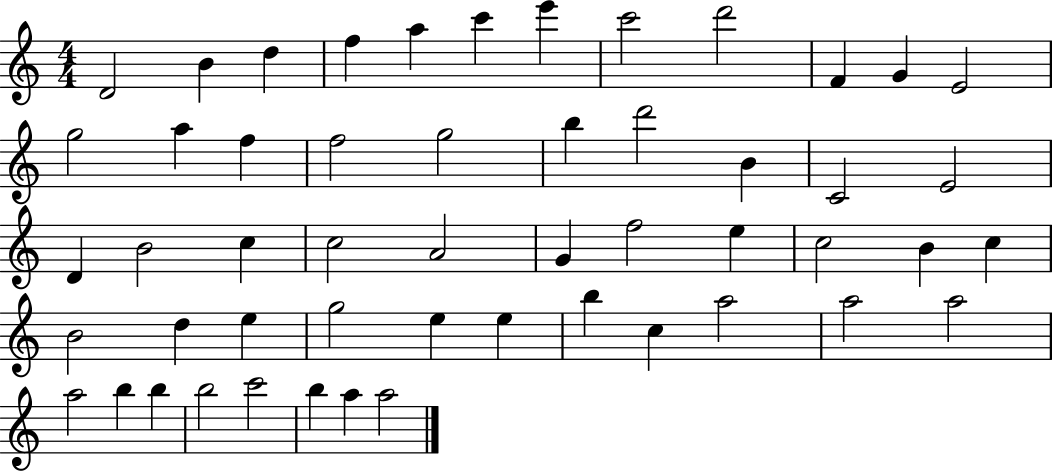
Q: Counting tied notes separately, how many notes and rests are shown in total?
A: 52